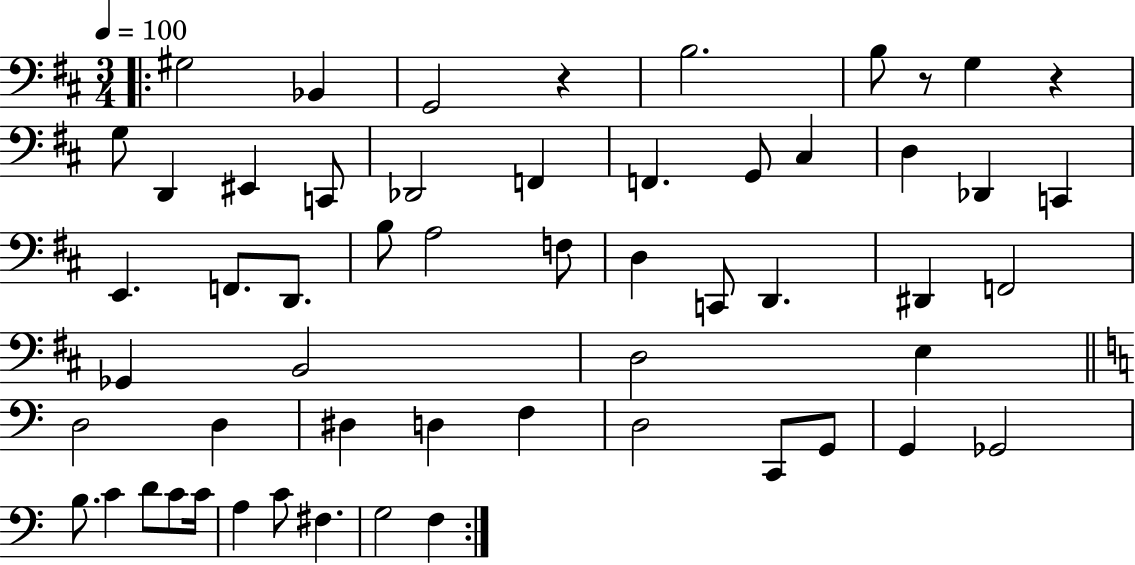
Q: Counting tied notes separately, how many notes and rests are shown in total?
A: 56